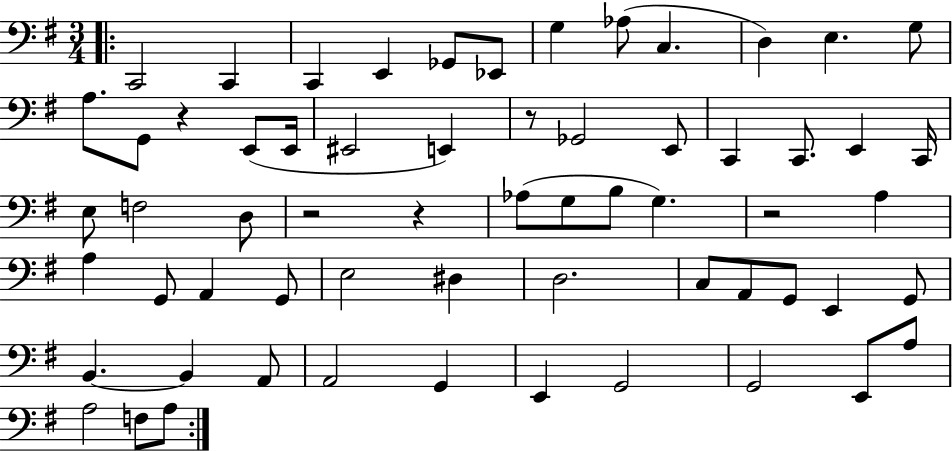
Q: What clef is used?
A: bass